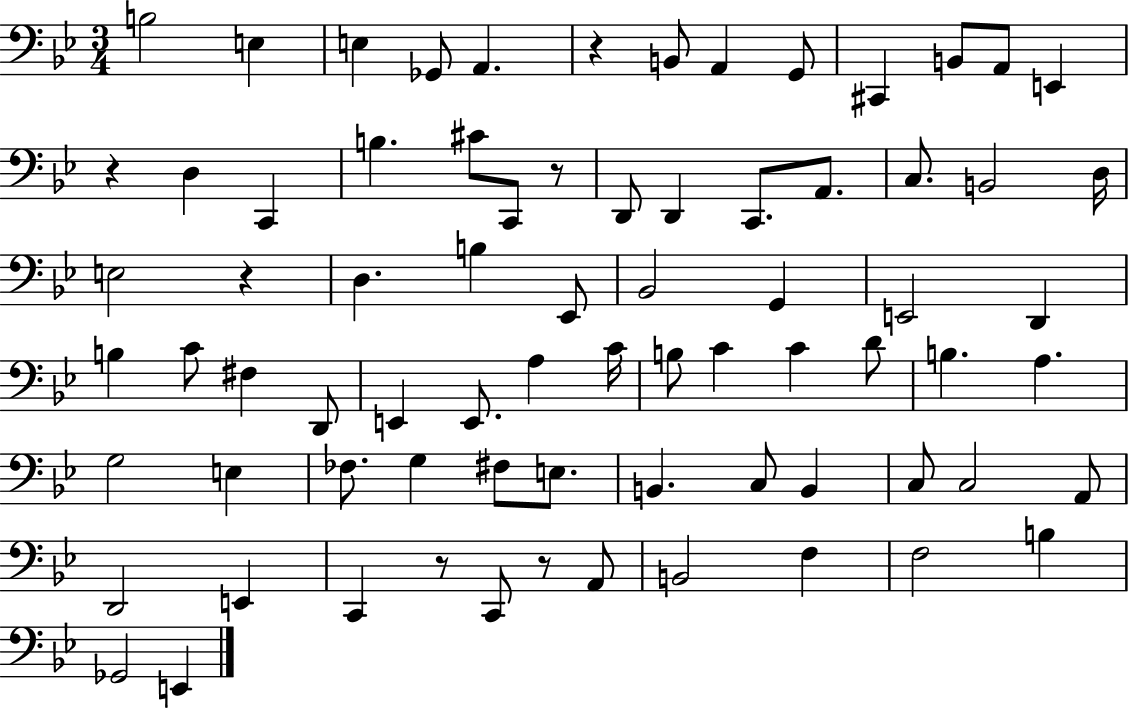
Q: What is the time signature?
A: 3/4